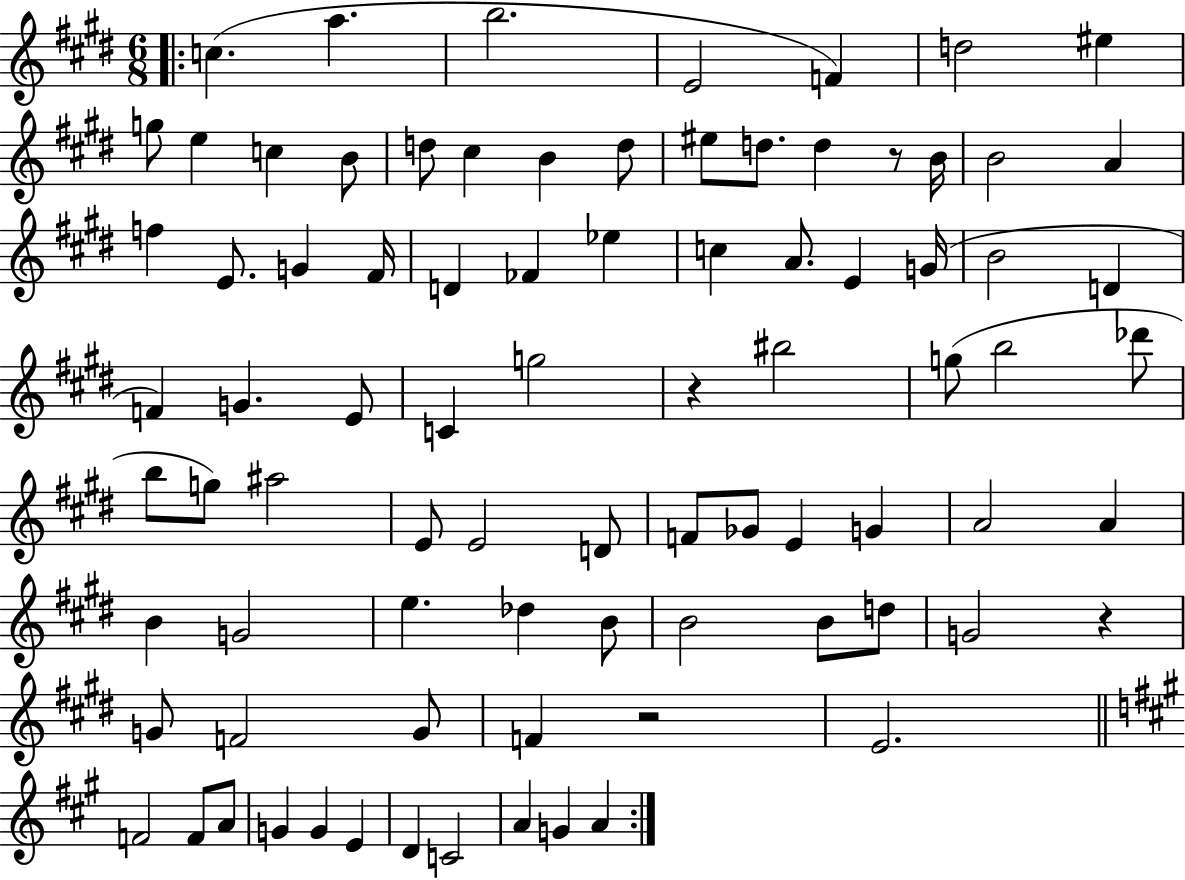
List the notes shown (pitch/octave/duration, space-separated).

C5/q. A5/q. B5/h. E4/h F4/q D5/h E#5/q G5/e E5/q C5/q B4/e D5/e C#5/q B4/q D5/e E#5/e D5/e. D5/q R/e B4/s B4/h A4/q F5/q E4/e. G4/q F#4/s D4/q Fb4/q Eb5/q C5/q A4/e. E4/q G4/s B4/h D4/q F4/q G4/q. E4/e C4/q G5/h R/q B#5/h G5/e B5/h Db6/e B5/e G5/e A#5/h E4/e E4/h D4/e F4/e Gb4/e E4/q G4/q A4/h A4/q B4/q G4/h E5/q. Db5/q B4/e B4/h B4/e D5/e G4/h R/q G4/e F4/h G4/e F4/q R/h E4/h. F4/h F4/e A4/e G4/q G4/q E4/q D4/q C4/h A4/q G4/q A4/q